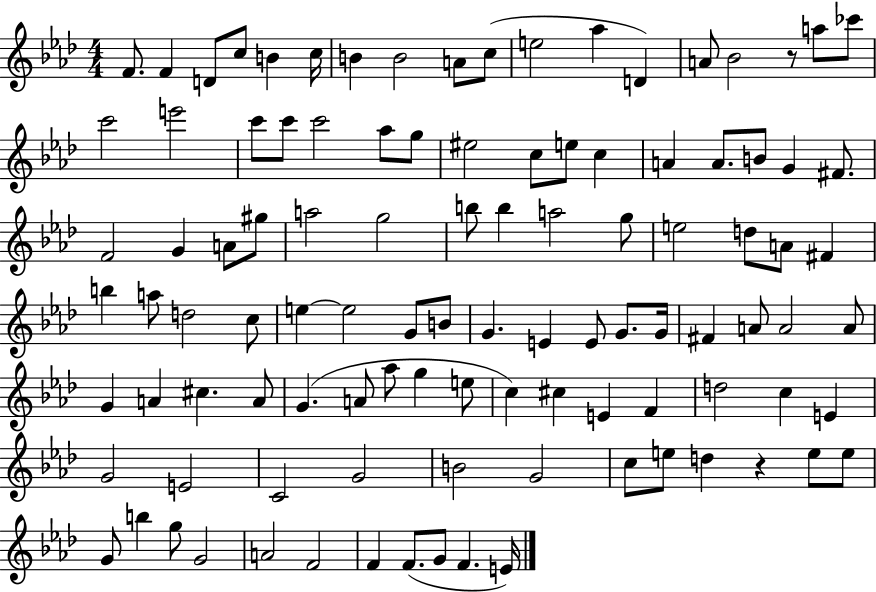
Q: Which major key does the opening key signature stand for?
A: Ab major